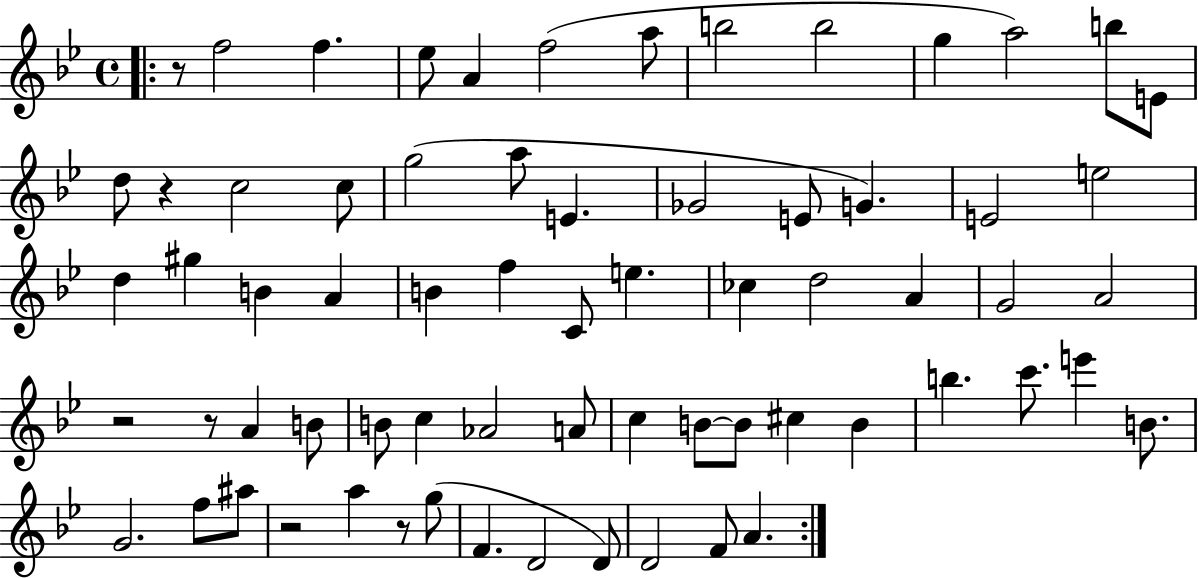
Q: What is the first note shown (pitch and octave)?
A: F5